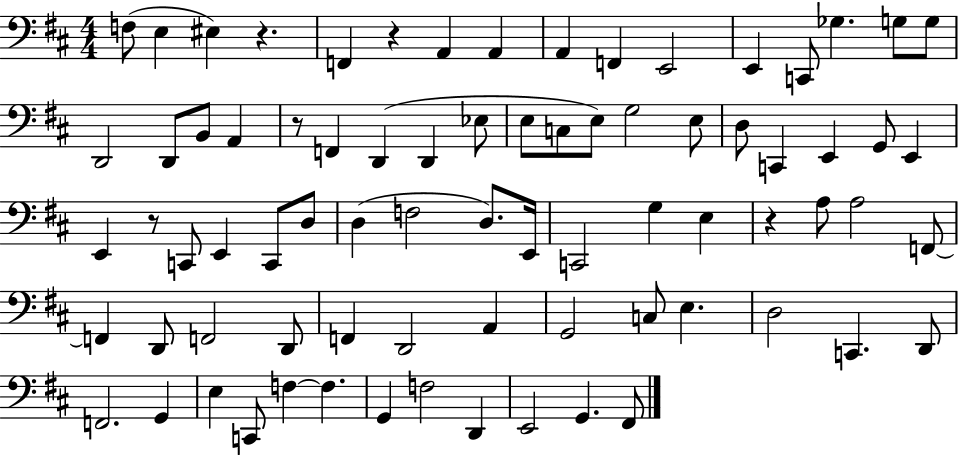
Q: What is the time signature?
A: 4/4